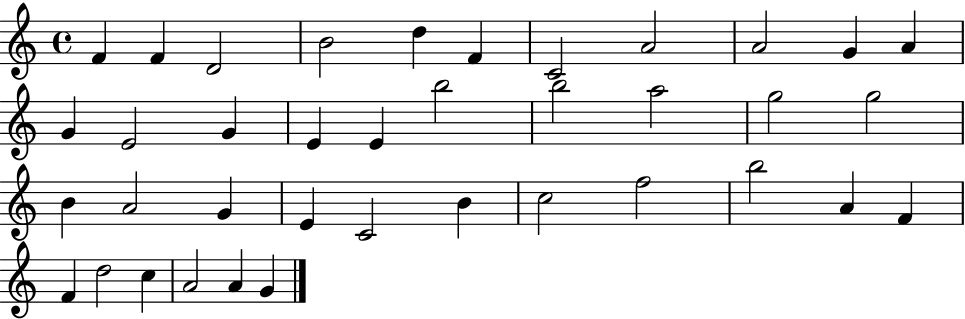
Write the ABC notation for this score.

X:1
T:
M:C
L:1/8
K:C
F2 F2 D4 | B4 d2 F2 | C4 A4 | A4 G2 A2 |
G2 E4 G2 | E2 E2 b4 | b4 a4 | g4 g4 |
B2 A4 G2 | E2 C4 B2 | c4 f4 | b4 A2 F2 |
F2 d4 c2 | A4 A2 G2 |]